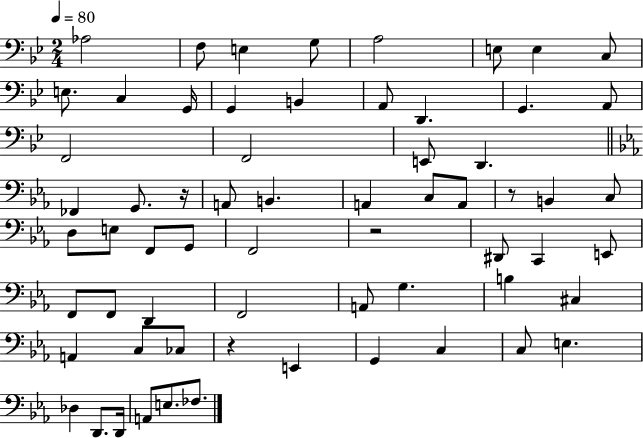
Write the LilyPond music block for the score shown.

{
  \clef bass
  \numericTimeSignature
  \time 2/4
  \key bes \major
  \tempo 4 = 80
  aes2 | f8 e4 g8 | a2 | e8 e4 c8 | \break e8. c4 g,16 | g,4 b,4 | a,8 d,4. | g,4. a,8 | \break f,2 | f,2 | e,8 d,4. | \bar "||" \break \key ees \major fes,4 g,8. r16 | a,8 b,4. | a,4 c8 a,8 | r8 b,4 c8 | \break d8 e8 f,8 g,8 | f,2 | r2 | dis,8 c,4 e,8 | \break f,8 f,8 d,4 | f,2 | a,8 g4. | b4 cis4 | \break a,4 c8 ces8 | r4 e,4 | g,4 c4 | c8 e4. | \break des4 d,8. d,16 | a,8 e8. fes8. | \bar "|."
}